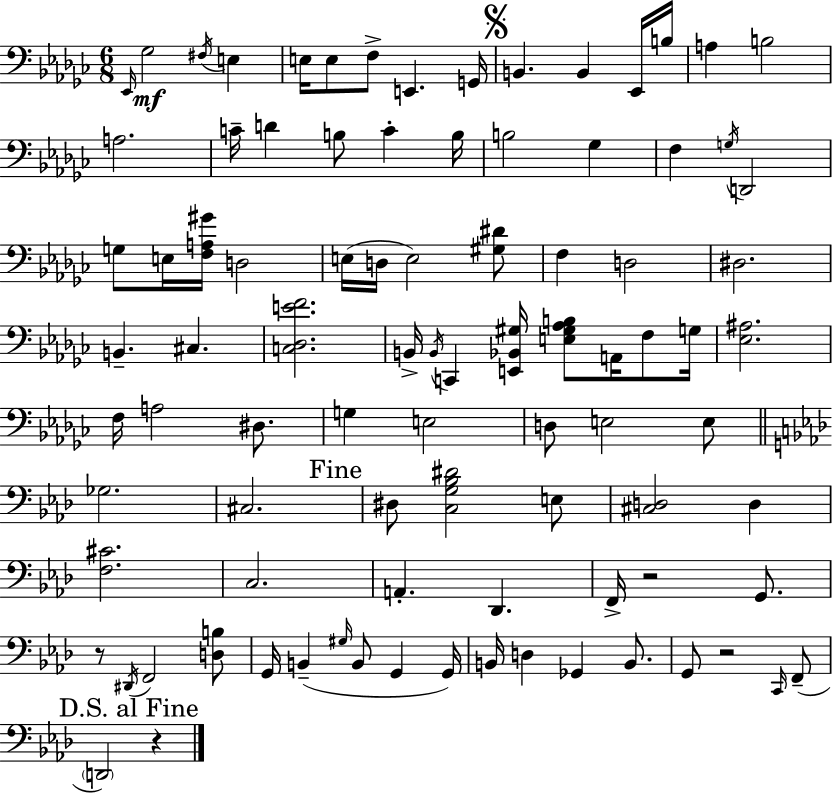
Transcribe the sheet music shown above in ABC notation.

X:1
T:
M:6/8
L:1/8
K:Ebm clef=bass
{E,,/2} !mf!G,4 {/^F,/2} =E,2 | =E,/2 =E, !accent!F, =E,,3 =G,,/2 !segno!| =B,,3 =B,,2 E,,/2 =B,/2 | =A,2 =B,4 |
=A,6 | !tenuto!=C/2 =D2 =B, .=C2 =B,/2 | =B,4 G,2 | F,2 {/=G,/2} =D,,4 |
=G, =E,/2 [F,=A,^G]/2 =D,4 | (=E,/2 =D,/2 =E,4) [^G,^D] | F,2 =D,4 | ^D,6 |
!tenuto!=B,,3 ^C,3 | [=C,D,=EF]6 | !accent!=B,,/2 {/=B,,/2} =C,,2 [=E,,_B,,^G,]/2 [=E,^G,A,=B,] =A,,/2 F, =G,/2 | [E,^A,]6 |
F,/2 =A,4 ^D,3/2 | =G,2 =E,4 | =D, =E,4 =E, ||
K:Ab clef=bass
_G,6 | ^C,6 "^Fine"| ^D, [C,G,B,^D]4 =E, | [^C,=D,]4 =D,2 |
[F,^C]6 | C,6 | .=A,,3 D,,3 | !accent!F,,/2 z4 G,,3/2 |
z {/^D,,/2} F,,4 [=D,=B,] | G,,/2 (!tenuto!=B,,2 {^G,/2} =B,, =G,,2 =G,,/2) | =B,,/2 =D,2 _G,,2 =B,,3/2 | G,, z4 {C,,/2} (!tenuto!F,, |
=D,,4) z2 "^D.S. al Fine"|]